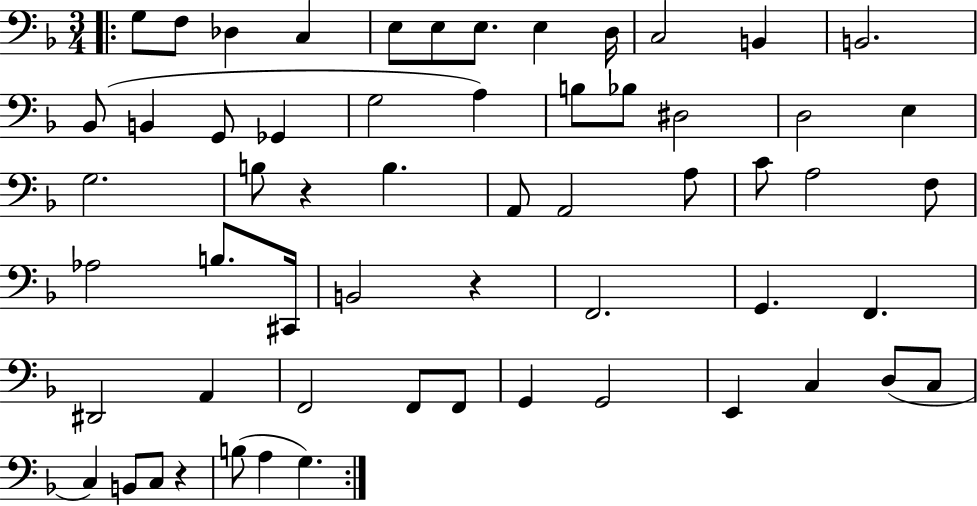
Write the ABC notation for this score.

X:1
T:
M:3/4
L:1/8
K:F clef=bass
|: G, F, _D,2 C,2 | E, E, E,3/2 E,2 D,/2 | C,4 =B,,2 | =B,,6 |
(B,, =B,,2 G,, _G,,2 | G,4 A,2) | =B, _B, ^D,4 | D,4 E,2 |
G,6 | =B, z2 =B,3 | A,, A,,4 A, | C A,4 F, |
_A,4 =B,3/2 ^C,,/2 | =B,,4 z2 | F,,6 | G,,3 F,,3 |
^D,,4 A,,2 | F,,4 F,, F,, | G,,2 G,,4 | E,,2 C,2 (D, C, |
C,2) =B,, C, z2 | (=B, A,2 G,3) :|